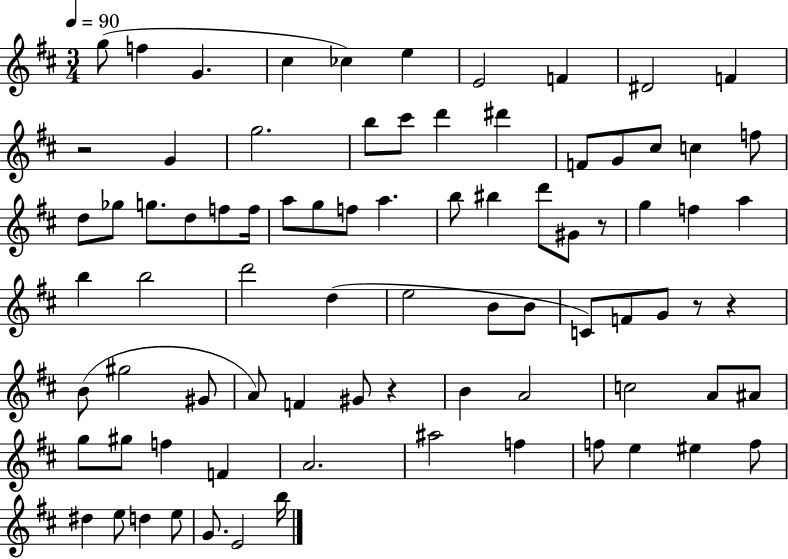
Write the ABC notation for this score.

X:1
T:
M:3/4
L:1/8
Q:1/4=90
K:D
(g =f2 G3 | c2 _c2) e2 | E4 =F2 | ^D4 =F2 |
z4 G2 | g6 | b c' d'2 ^d'2 | =F G c =c2 =f |
d _g =g3/2 d =f =f/2 | a g =f a3 | b ^b2 d' ^G z | g2 =f2 a2 |
b2 b4 | d'4 (d2 | e4 B B | =C) =F G z z2 |
(B ^g4 ^G | A) =F2 ^G z2 | B2 A4 | =c4 A ^A |
g ^g =f2 =F2 | A6 | ^a4 =f2 | =f e2 ^e2 =f |
^d2 e =d2 e | G3/2 E4 b/2 |]